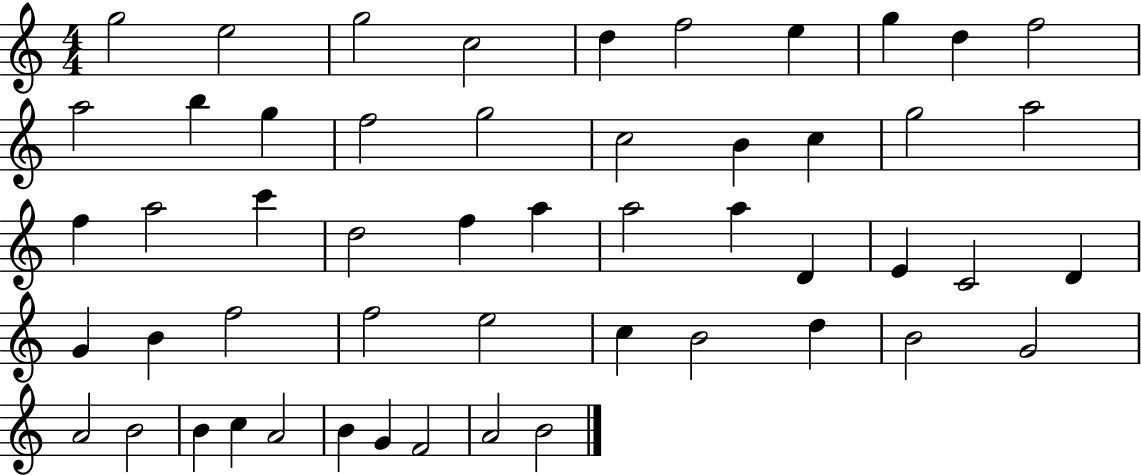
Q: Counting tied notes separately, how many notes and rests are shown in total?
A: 52